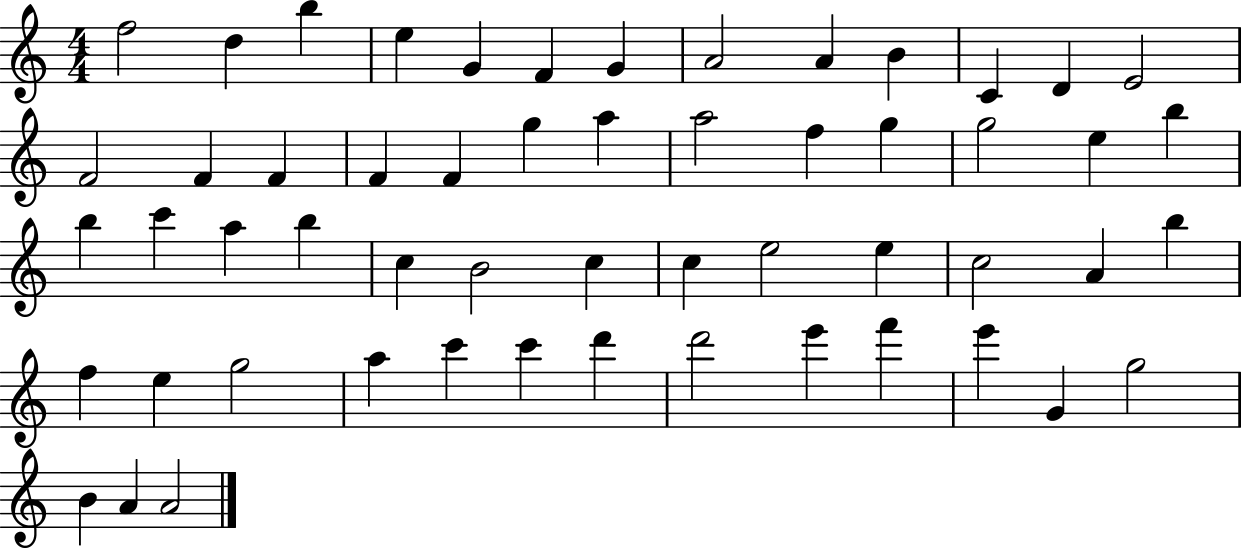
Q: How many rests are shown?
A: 0